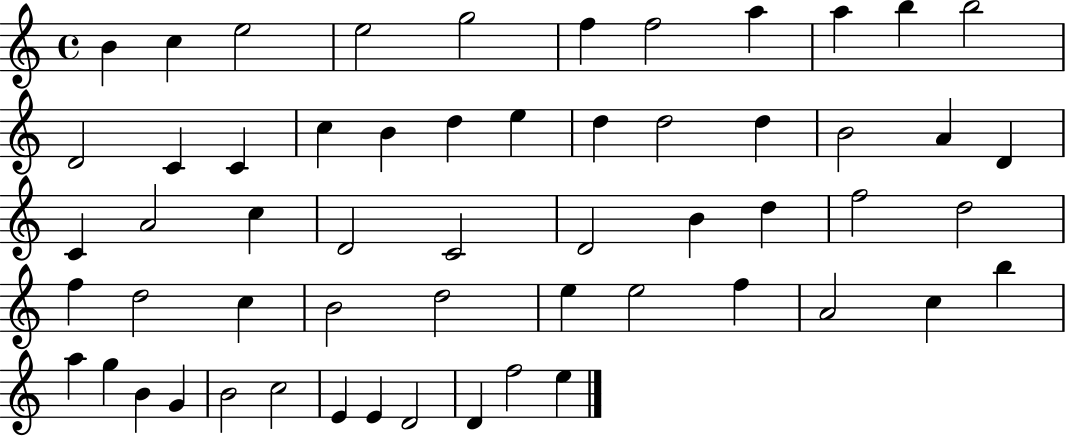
{
  \clef treble
  \time 4/4
  \defaultTimeSignature
  \key c \major
  b'4 c''4 e''2 | e''2 g''2 | f''4 f''2 a''4 | a''4 b''4 b''2 | \break d'2 c'4 c'4 | c''4 b'4 d''4 e''4 | d''4 d''2 d''4 | b'2 a'4 d'4 | \break c'4 a'2 c''4 | d'2 c'2 | d'2 b'4 d''4 | f''2 d''2 | \break f''4 d''2 c''4 | b'2 d''2 | e''4 e''2 f''4 | a'2 c''4 b''4 | \break a''4 g''4 b'4 g'4 | b'2 c''2 | e'4 e'4 d'2 | d'4 f''2 e''4 | \break \bar "|."
}